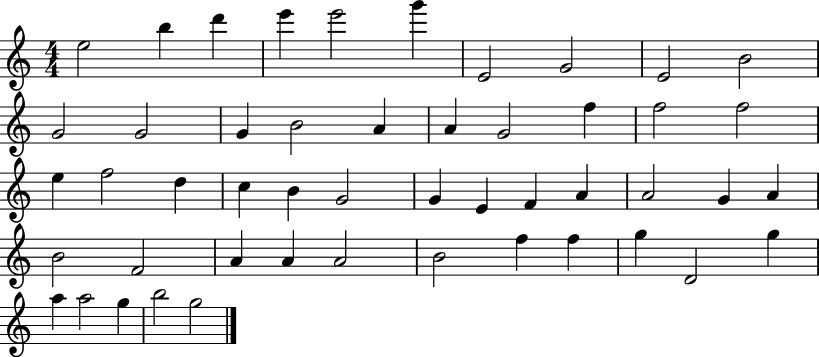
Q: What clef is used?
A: treble